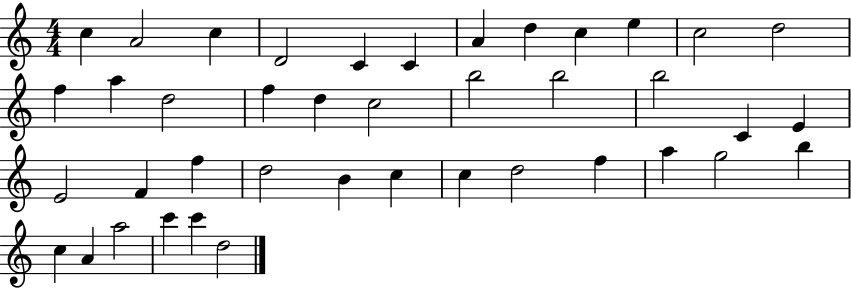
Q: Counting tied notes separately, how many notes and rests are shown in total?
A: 41